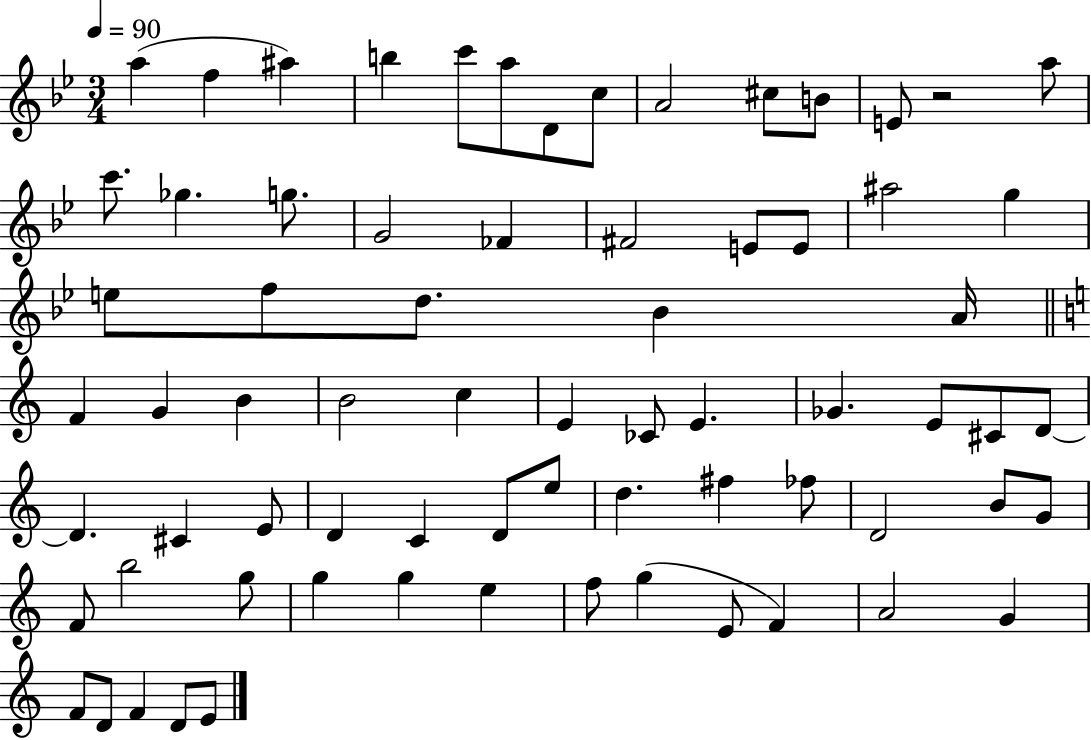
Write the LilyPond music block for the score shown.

{
  \clef treble
  \numericTimeSignature
  \time 3/4
  \key bes \major
  \tempo 4 = 90
  a''4( f''4 ais''4) | b''4 c'''8 a''8 d'8 c''8 | a'2 cis''8 b'8 | e'8 r2 a''8 | \break c'''8. ges''4. g''8. | g'2 fes'4 | fis'2 e'8 e'8 | ais''2 g''4 | \break e''8 f''8 d''8. bes'4 a'16 | \bar "||" \break \key c \major f'4 g'4 b'4 | b'2 c''4 | e'4 ces'8 e'4. | ges'4. e'8 cis'8 d'8~ | \break d'4. cis'4 e'8 | d'4 c'4 d'8 e''8 | d''4. fis''4 fes''8 | d'2 b'8 g'8 | \break f'8 b''2 g''8 | g''4 g''4 e''4 | f''8 g''4( e'8 f'4) | a'2 g'4 | \break f'8 d'8 f'4 d'8 e'8 | \bar "|."
}